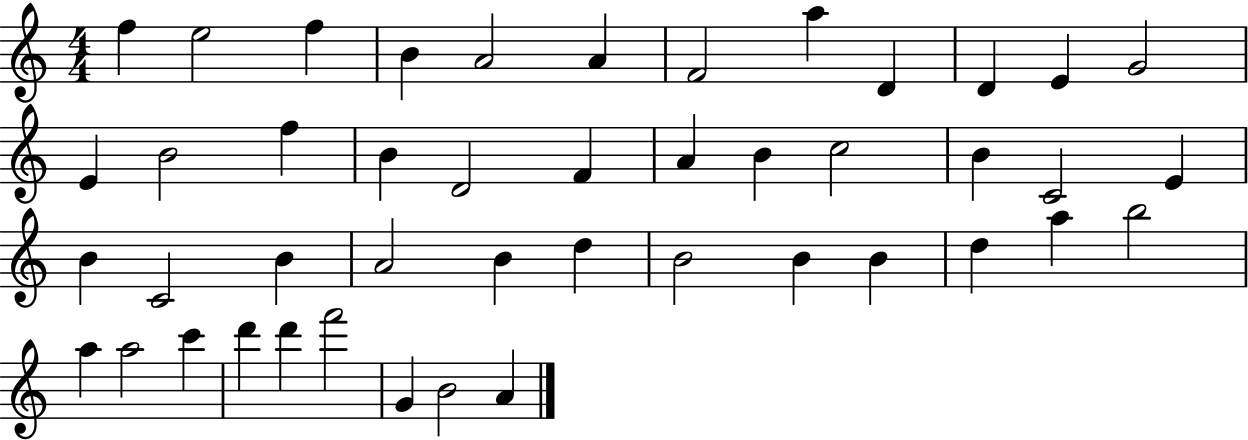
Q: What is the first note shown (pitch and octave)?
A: F5